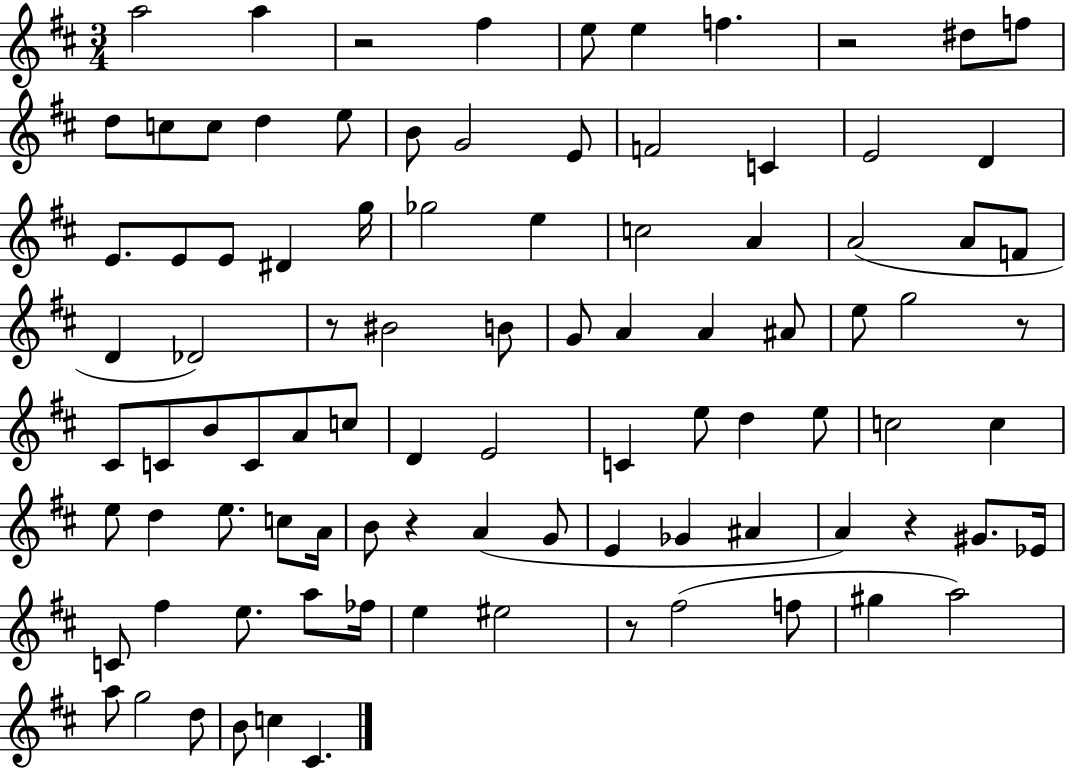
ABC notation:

X:1
T:
M:3/4
L:1/8
K:D
a4 a2 | z4 f2 | e e2 =f3 | z4 ^d =f |
d =c =c d2 e | B G4 E | =F4 =C2 | E4 D2 |
E3/2 E E ^D2 g/2 | _g4 e2 | =c4 A2 | (A4 A =F |
D2 _D4) | z ^B4 =B | G A2 A2 ^A | e g4 z |
C =C B =C A =c | D2 E4 | =C2 e d2 e | =c4 =c2 |
e d2 e3/2 =c A/2 | B z2 (A2 G | E2 _G2 ^A2 | A2) z2 ^G3/2 _E/2 |
=C f2 e3/2 a _f/2 | e2 ^e4 | z (f4 =f | ^g2 a4) |
a g4 d | B =c2 ^C3 |]